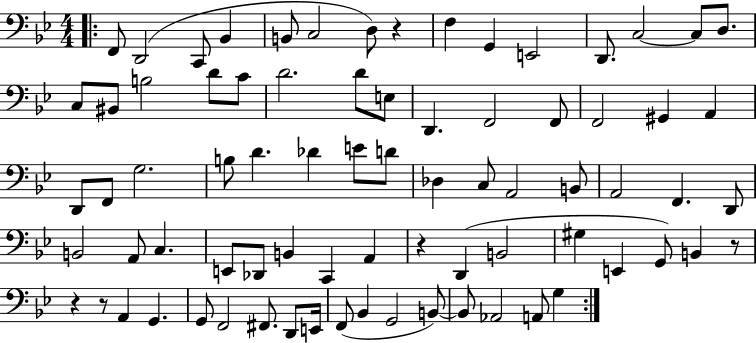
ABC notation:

X:1
T:
M:4/4
L:1/8
K:Bb clef=bass
|: F,, (D,,4 C,, B,,2 | =B,, C,4 D,) z2 | F,2 G,,2 =E,,4 | D,,3/2 C,4- C, D,3/2 |
C, ^B,, =B,4 D C | D6 D =E, | D,,3 F,,4 F,, | F,,4 ^G,,2 A,,2 |
D,, F,, G,6 | =B, D3 _D2 =E =D | _D,2 C, A,,4 =B,, | A,,4 F,,3 D,, |
=B,,4 A,, C,3 | =E,, _D,, =B,,2 C,,2 A,,2 | z2 (D,,2 =B,,4 | ^G,2 =E,,2 =G,,) =B,,2 z |
z2 z A,,2 G,,3 | G,, F,,4 ^F,,3/2 D,, =E,,/2 | (F,, B,,2 G,,4 =B,,-) | =B,, _A,,4 =A,, G,2 :|